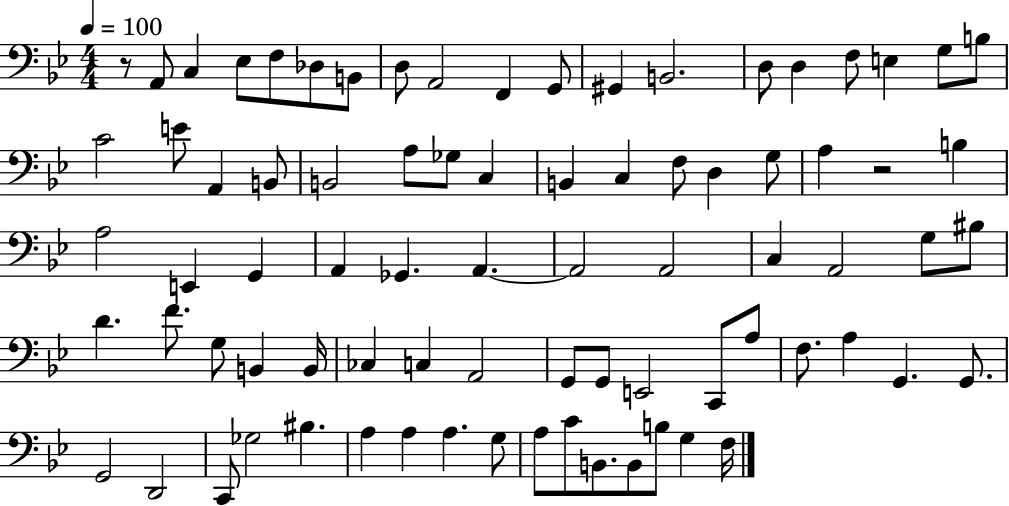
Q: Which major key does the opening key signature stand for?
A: Bb major